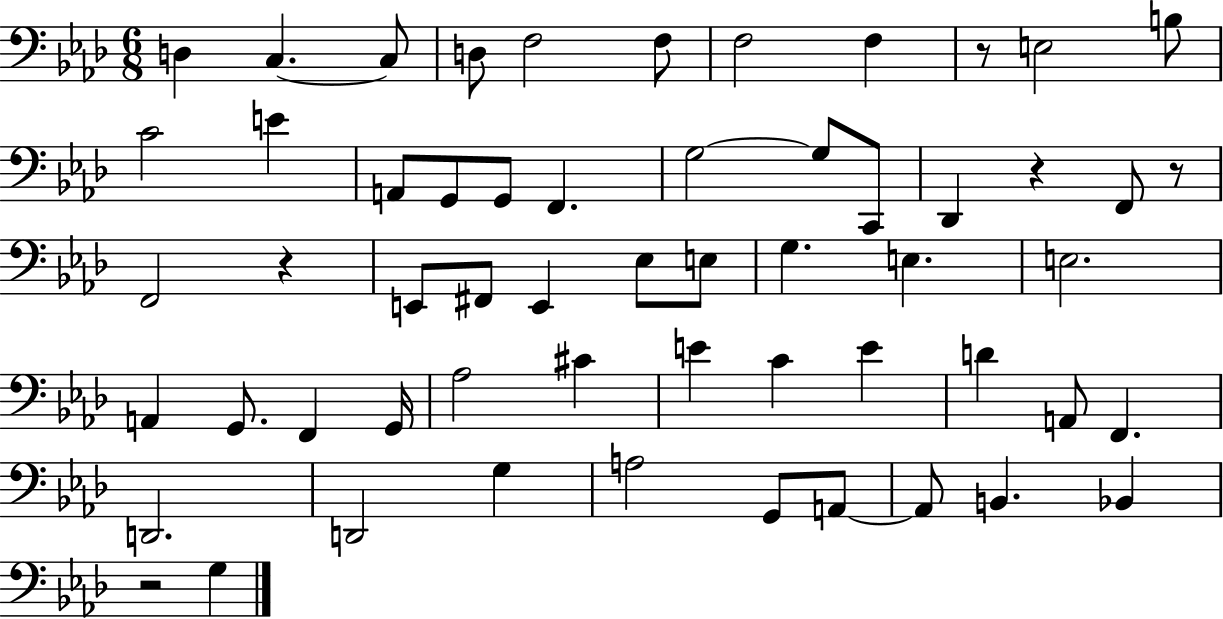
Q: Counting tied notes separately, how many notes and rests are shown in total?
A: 57